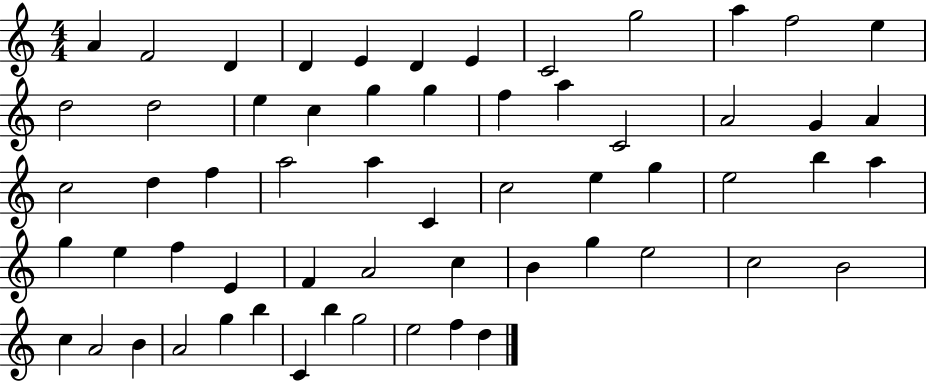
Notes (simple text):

A4/q F4/h D4/q D4/q E4/q D4/q E4/q C4/h G5/h A5/q F5/h E5/q D5/h D5/h E5/q C5/q G5/q G5/q F5/q A5/q C4/h A4/h G4/q A4/q C5/h D5/q F5/q A5/h A5/q C4/q C5/h E5/q G5/q E5/h B5/q A5/q G5/q E5/q F5/q E4/q F4/q A4/h C5/q B4/q G5/q E5/h C5/h B4/h C5/q A4/h B4/q A4/h G5/q B5/q C4/q B5/q G5/h E5/h F5/q D5/q